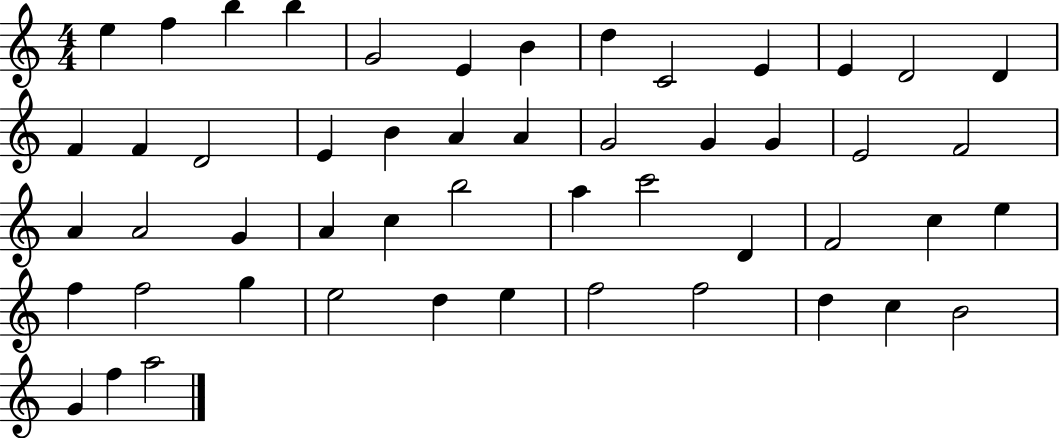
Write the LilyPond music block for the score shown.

{
  \clef treble
  \numericTimeSignature
  \time 4/4
  \key c \major
  e''4 f''4 b''4 b''4 | g'2 e'4 b'4 | d''4 c'2 e'4 | e'4 d'2 d'4 | \break f'4 f'4 d'2 | e'4 b'4 a'4 a'4 | g'2 g'4 g'4 | e'2 f'2 | \break a'4 a'2 g'4 | a'4 c''4 b''2 | a''4 c'''2 d'4 | f'2 c''4 e''4 | \break f''4 f''2 g''4 | e''2 d''4 e''4 | f''2 f''2 | d''4 c''4 b'2 | \break g'4 f''4 a''2 | \bar "|."
}